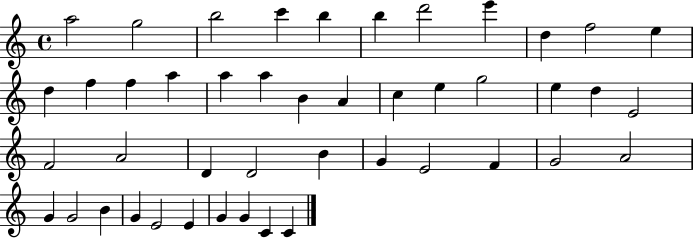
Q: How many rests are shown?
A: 0